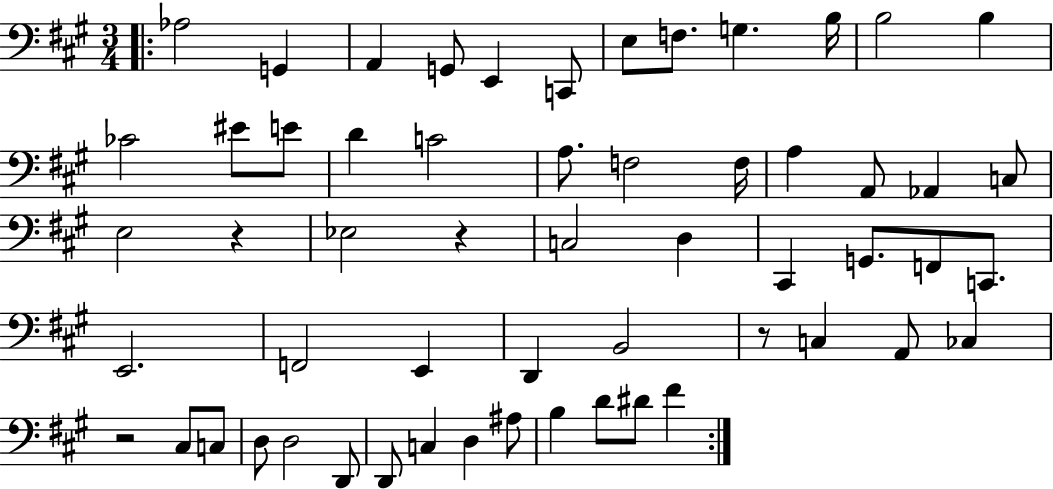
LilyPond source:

{
  \clef bass
  \numericTimeSignature
  \time 3/4
  \key a \major
  \repeat volta 2 { \bar ".|:" aes2 g,4 | a,4 g,8 e,4 c,8 | e8 f8. g4. b16 | b2 b4 | \break ces'2 eis'8 e'8 | d'4 c'2 | a8. f2 f16 | a4 a,8 aes,4 c8 | \break e2 r4 | ees2 r4 | c2 d4 | cis,4 g,8. f,8 c,8. | \break e,2. | f,2 e,4 | d,4 b,2 | r8 c4 a,8 ces4 | \break r2 cis8 c8 | d8 d2 d,8 | d,8 c4 d4 ais8 | b4 d'8 dis'8 fis'4 | \break }
}